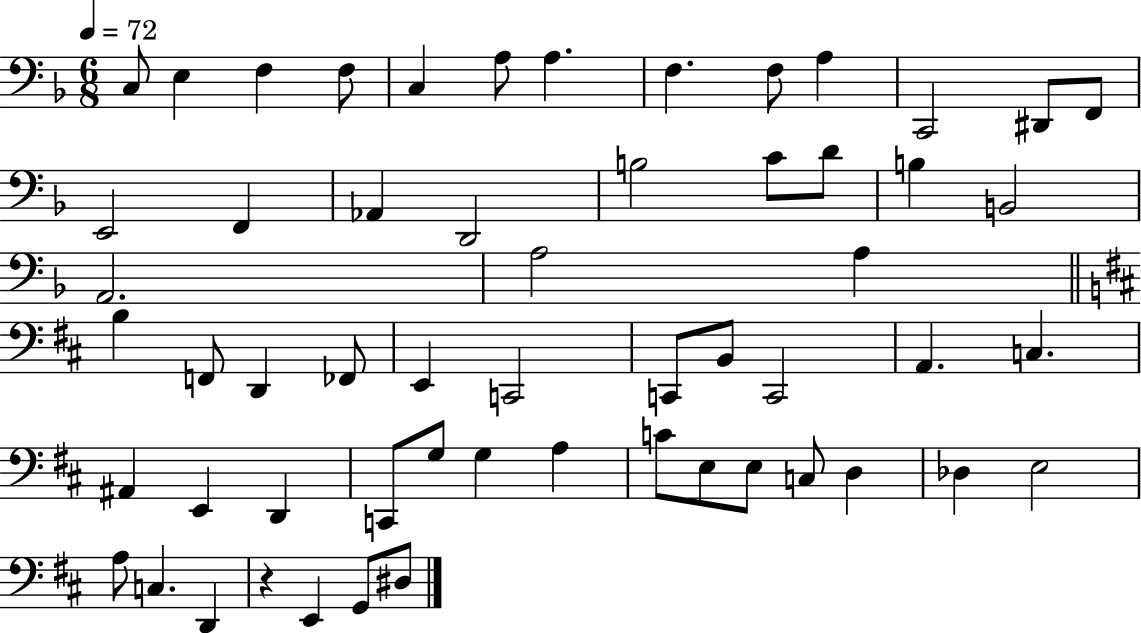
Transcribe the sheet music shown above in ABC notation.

X:1
T:
M:6/8
L:1/8
Q:1/4=72
K:F clef=bass
C, E,2 F,2 F, | C,2 A, A,3 | F,3 F, A,2 | C,,4 ^D,, F,, |
E,,4 F,,2 | _A,,2 D,,4 | =B,4 C D | =B,2 =B,,4 |
A,,6 | A,4 A,2 ||
K:Bm clef=bass
B,2 =F,, D,,2 _F,, | E,,2 =C,,4 | =C,, B,, =C,,4 | A,,3 =C,3 |
^A,,2 E,,2 D,,2 | =C,, G, G,2 A,2 | =C E, E, =C, D,2 | _D,2 E,4 |
A, =C,3 D,,2 | z2 E,,2 G,, ^D, |]